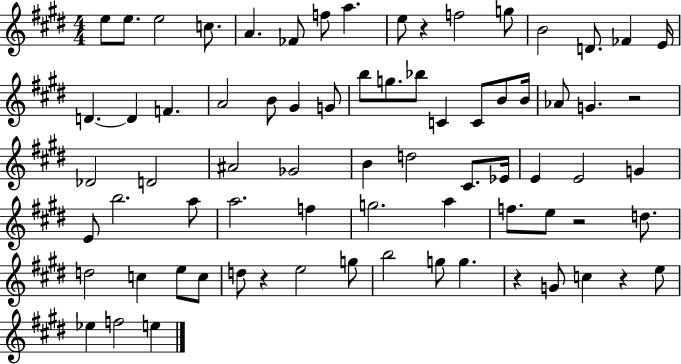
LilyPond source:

{
  \clef treble
  \numericTimeSignature
  \time 4/4
  \key e \major
  e''8 e''8. e''2 c''8. | a'4. fes'8 f''8 a''4. | e''8 r4 f''2 g''8 | b'2 d'8. fes'4 e'16 | \break d'4.~ d'4 f'4. | a'2 b'8 gis'4 g'8 | b''8 g''8. bes''8 c'4 c'8 b'8 b'16 | aes'8 g'4. r2 | \break des'2 d'2 | ais'2 ges'2 | b'4 d''2 cis'8. ees'16 | e'4 e'2 g'4 | \break e'8 b''2. a''8 | a''2. f''4 | g''2. a''4 | f''8. e''8 r2 d''8. | \break d''2 c''4 e''8 c''8 | d''8 r4 e''2 g''8 | b''2 g''8 g''4. | r4 g'8 c''4 r4 e''8 | \break ees''4 f''2 e''4 | \bar "|."
}